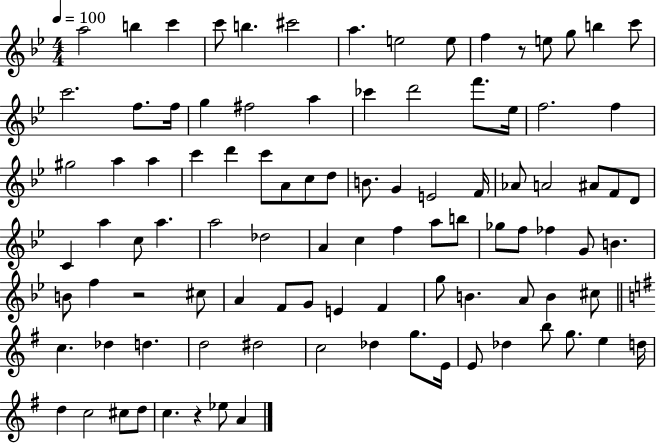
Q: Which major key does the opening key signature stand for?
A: Bb major